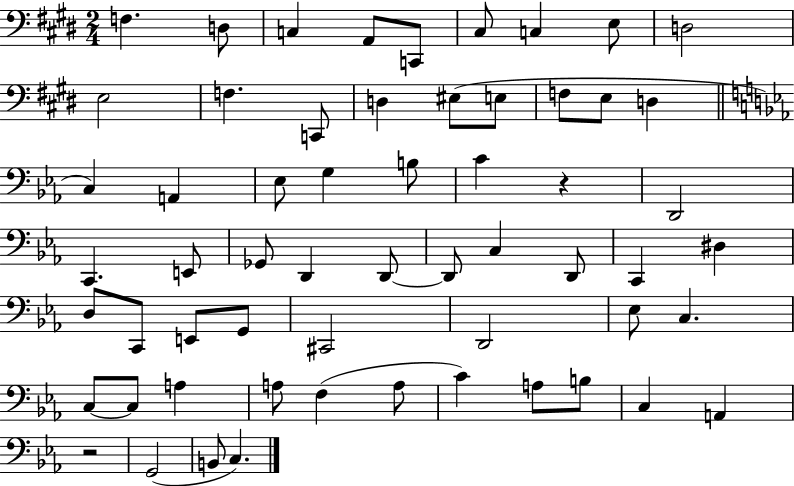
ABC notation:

X:1
T:
M:2/4
L:1/8
K:E clef=bass
=F,3 =D, | =C,2 A,, =C,, | C, =C,2 E, | =D,4 |
E,4 | =F,3 =C,, | =D,2 (^E, =E, | =F, E, =D,2 ||
K:Cm clef=bass
C,2) =A,,2 | E, G,2 =B, | C2 z2 | D,,4 |
C,,3 =E,, | _G,, D,,2 D,,- | D,, C,2 D,, | C,,2 ^D,2 |
D, C,, =E,, G,, | ^C,,4 | D,,4 | E, C,3 |
C,- C, =A,2 | =A, (F,2 =A, | C2) =A, =B, | C,2 =A,,2 |
z4 | (G,,4 | =B,, C,3) |]